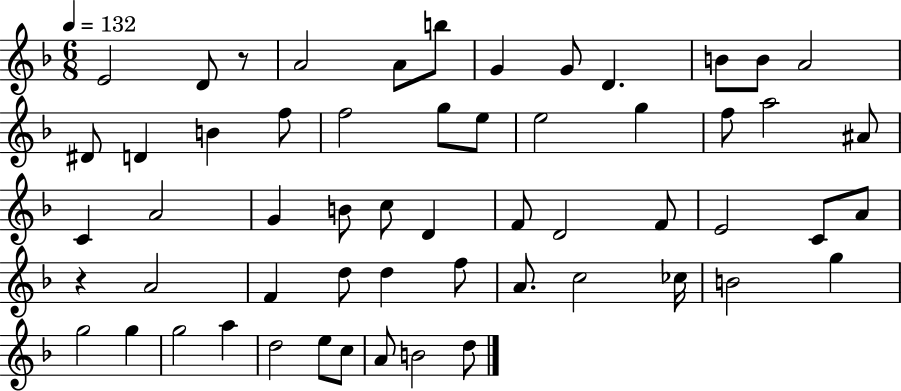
E4/h D4/e R/e A4/h A4/e B5/e G4/q G4/e D4/q. B4/e B4/e A4/h D#4/e D4/q B4/q F5/e F5/h G5/e E5/e E5/h G5/q F5/e A5/h A#4/e C4/q A4/h G4/q B4/e C5/e D4/q F4/e D4/h F4/e E4/h C4/e A4/e R/q A4/h F4/q D5/e D5/q F5/e A4/e. C5/h Cb5/s B4/h G5/q G5/h G5/q G5/h A5/q D5/h E5/e C5/e A4/e B4/h D5/e